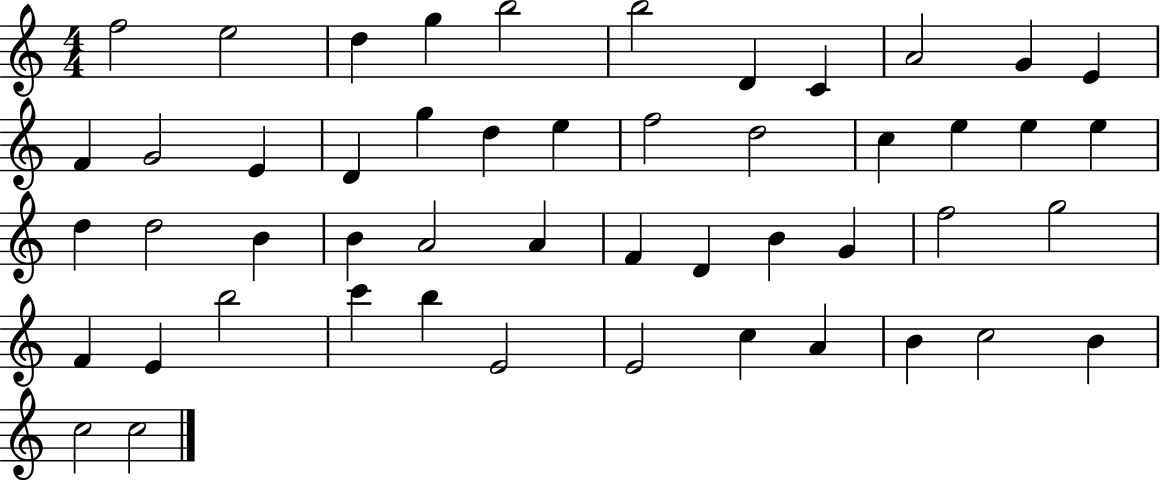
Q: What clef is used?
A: treble